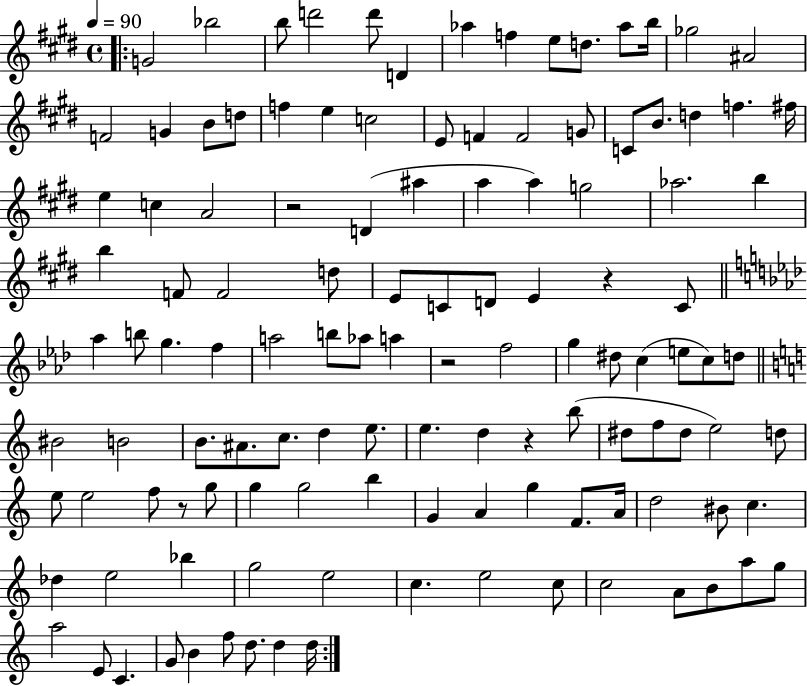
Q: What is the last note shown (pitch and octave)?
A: D5